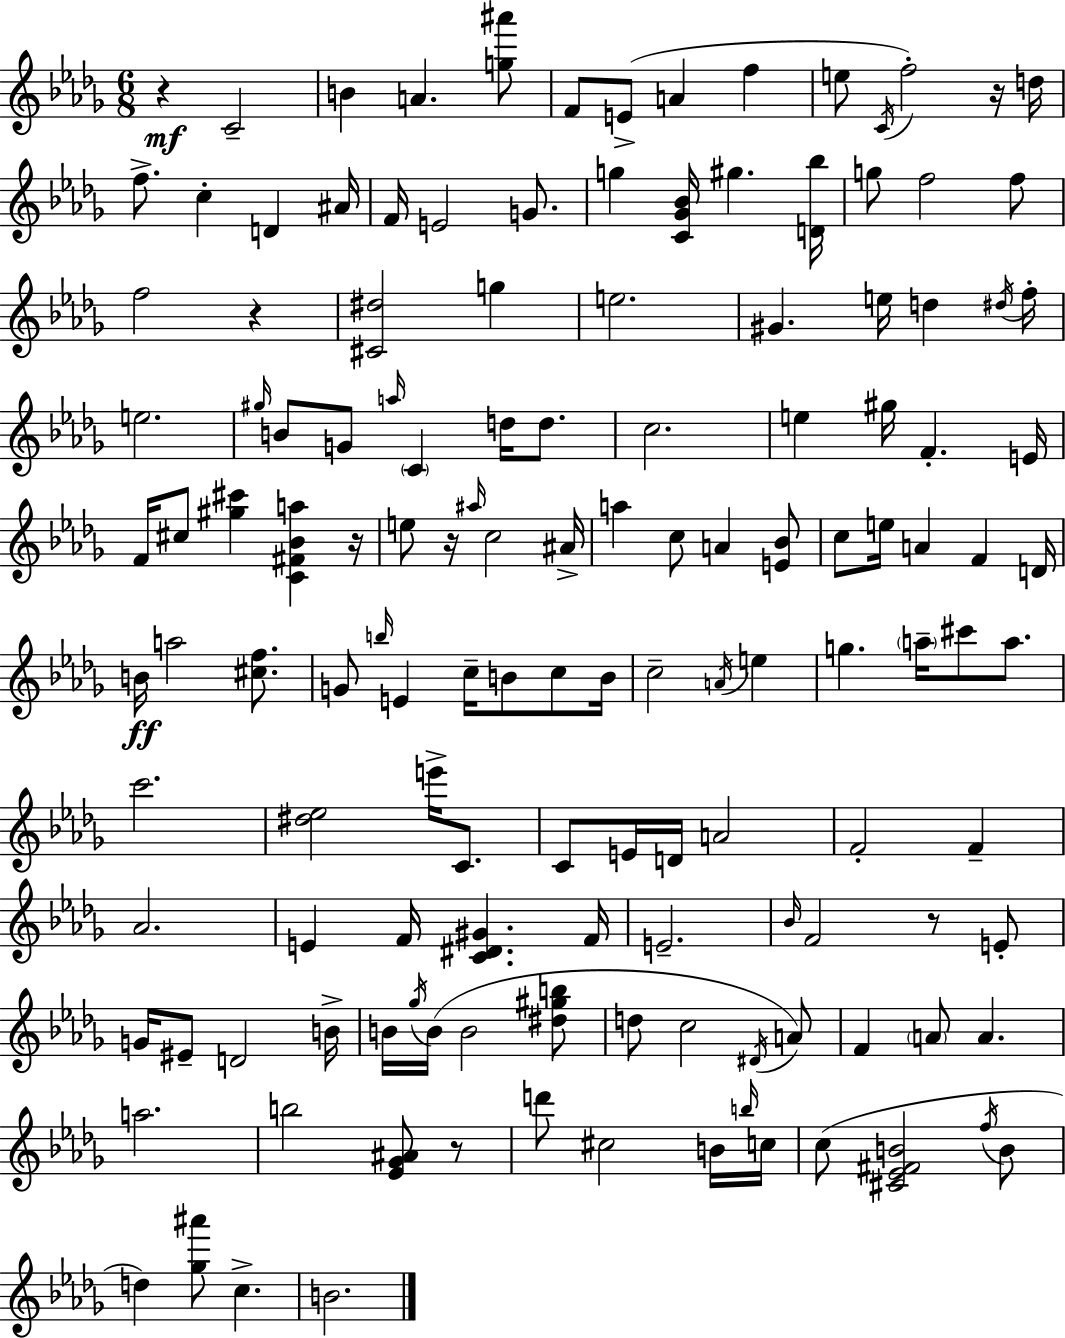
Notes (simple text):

R/q C4/h B4/q A4/q. [G5,A#6]/e F4/e E4/e A4/q F5/q E5/e {C4/s} F5/h R/s D5/s F5/e. C5/q D4/q A#4/s F4/s E4/h G4/e. G5/q [C4,Gb4,Bb4]/s G#5/q. [D4,Bb5]/s G5/e F5/h F5/e F5/h R/q [C#4,D#5]/h G5/q E5/h. G#4/q. E5/s D5/q {D#5/s} F5/s E5/h. {G#5/s} B4/e G4/e {A5/s} C4/q D5/s D5/e. C5/h. E5/q G#5/s F4/q. E4/s F4/s C#5/e [G#5,C#6]/q [C4,F#4,Bb4,A5]/q R/s E5/e R/s {A#5/s} C5/h A#4/s A5/q C5/e A4/q [E4,Bb4]/e C5/e E5/s A4/q F4/q D4/s B4/s A5/h [C#5,F5]/e. G4/e {B5/s} E4/q C5/s B4/e C5/e B4/s C5/h {A4/s} E5/q G5/q. A5/s C#6/e A5/e. C6/h. [D#5,Eb5]/h E6/s C4/e. C4/e E4/s D4/s A4/h F4/h F4/q Ab4/h. E4/q F4/s [C4,D#4,G#4]/q. F4/s E4/h. {Bb4/s} F4/h R/e E4/e G4/s E#4/e D4/h B4/s B4/s {Gb5/s} B4/s B4/h [D#5,G#5,B5]/e D5/e C5/h {D#4/s} A4/e F4/q A4/e A4/q. A5/h. B5/h [Eb4,Gb4,A#4]/e R/e D6/e C#5/h B4/s {B5/s} C5/s C5/e [C#4,Eb4,F#4,B4]/h {F5/s} B4/e D5/q [Gb5,A#6]/e C5/q. B4/h.